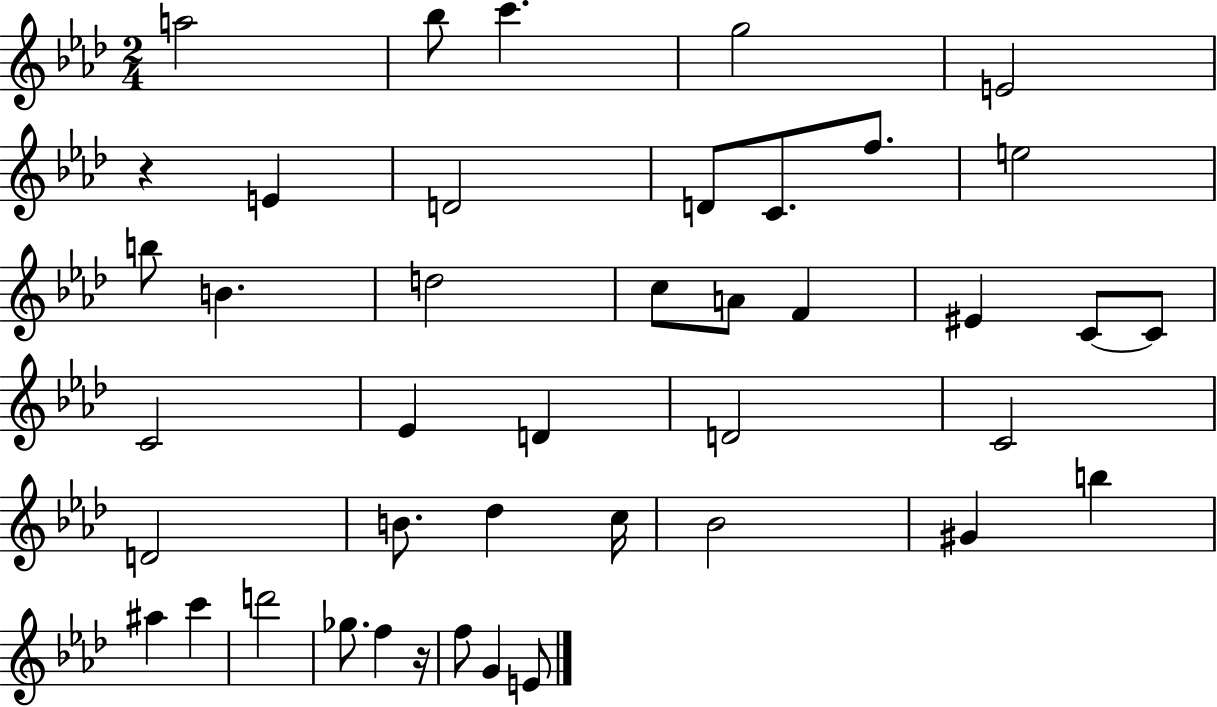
A5/h Bb5/e C6/q. G5/h E4/h R/q E4/q D4/h D4/e C4/e. F5/e. E5/h B5/e B4/q. D5/h C5/e A4/e F4/q E#4/q C4/e C4/e C4/h Eb4/q D4/q D4/h C4/h D4/h B4/e. Db5/q C5/s Bb4/h G#4/q B5/q A#5/q C6/q D6/h Gb5/e. F5/q R/s F5/e G4/q E4/e